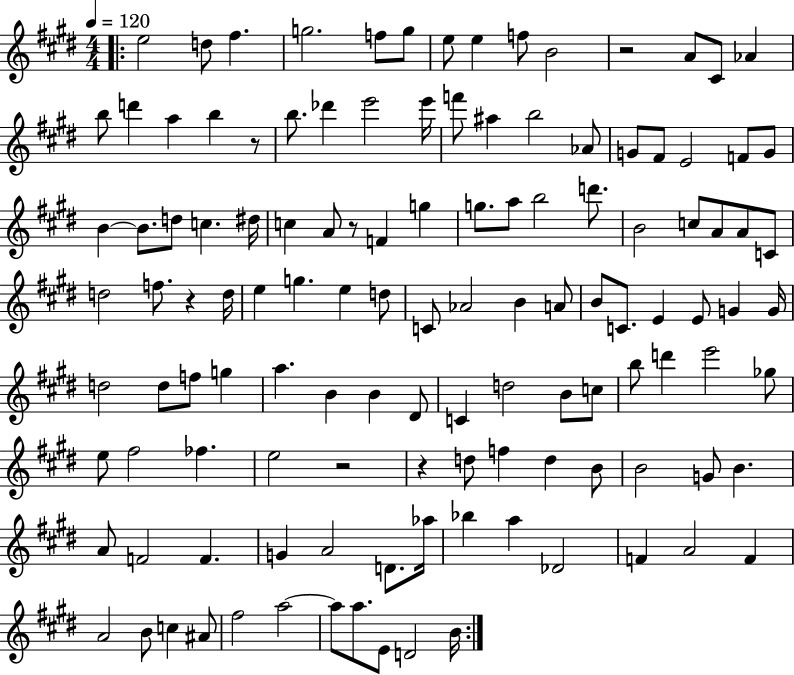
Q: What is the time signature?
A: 4/4